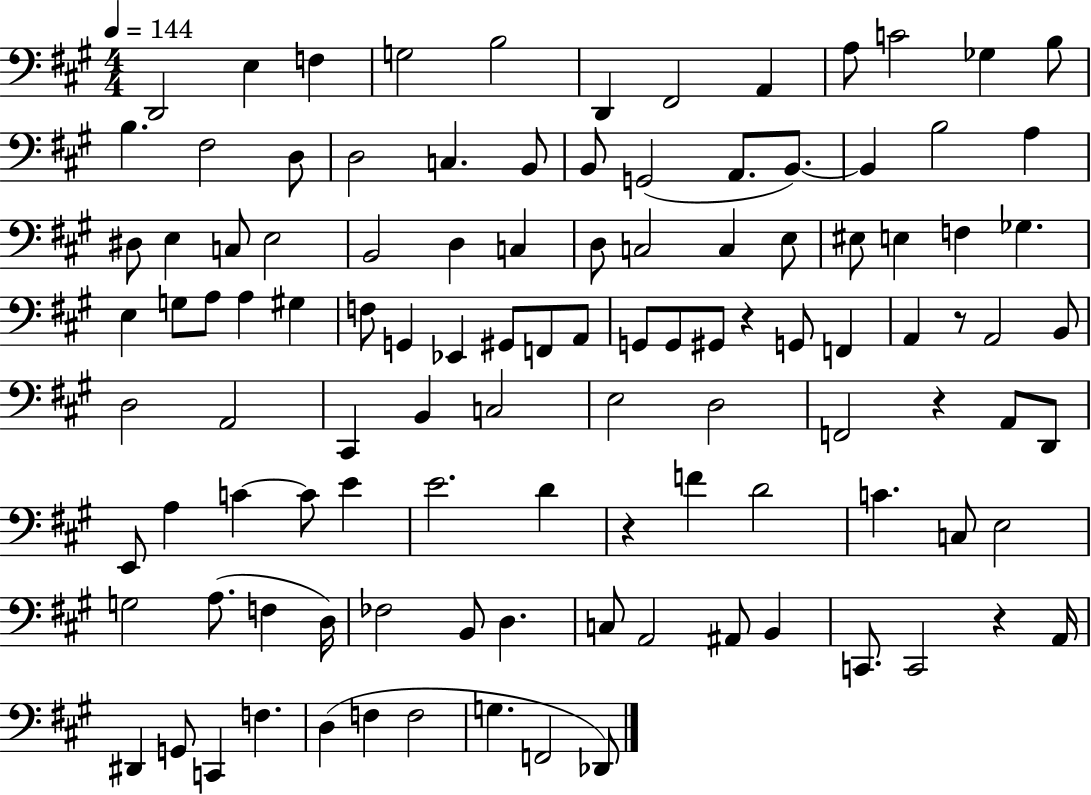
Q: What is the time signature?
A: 4/4